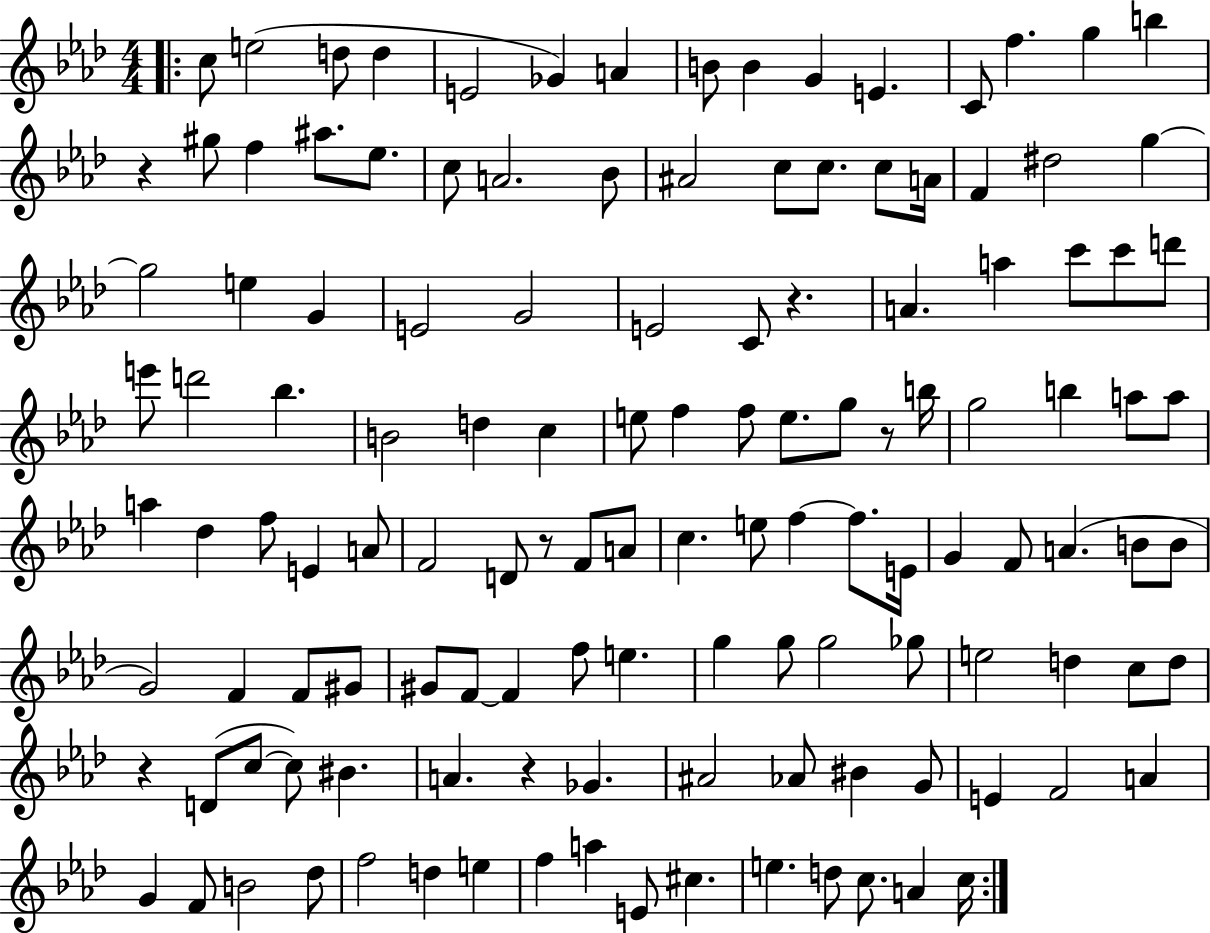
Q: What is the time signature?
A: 4/4